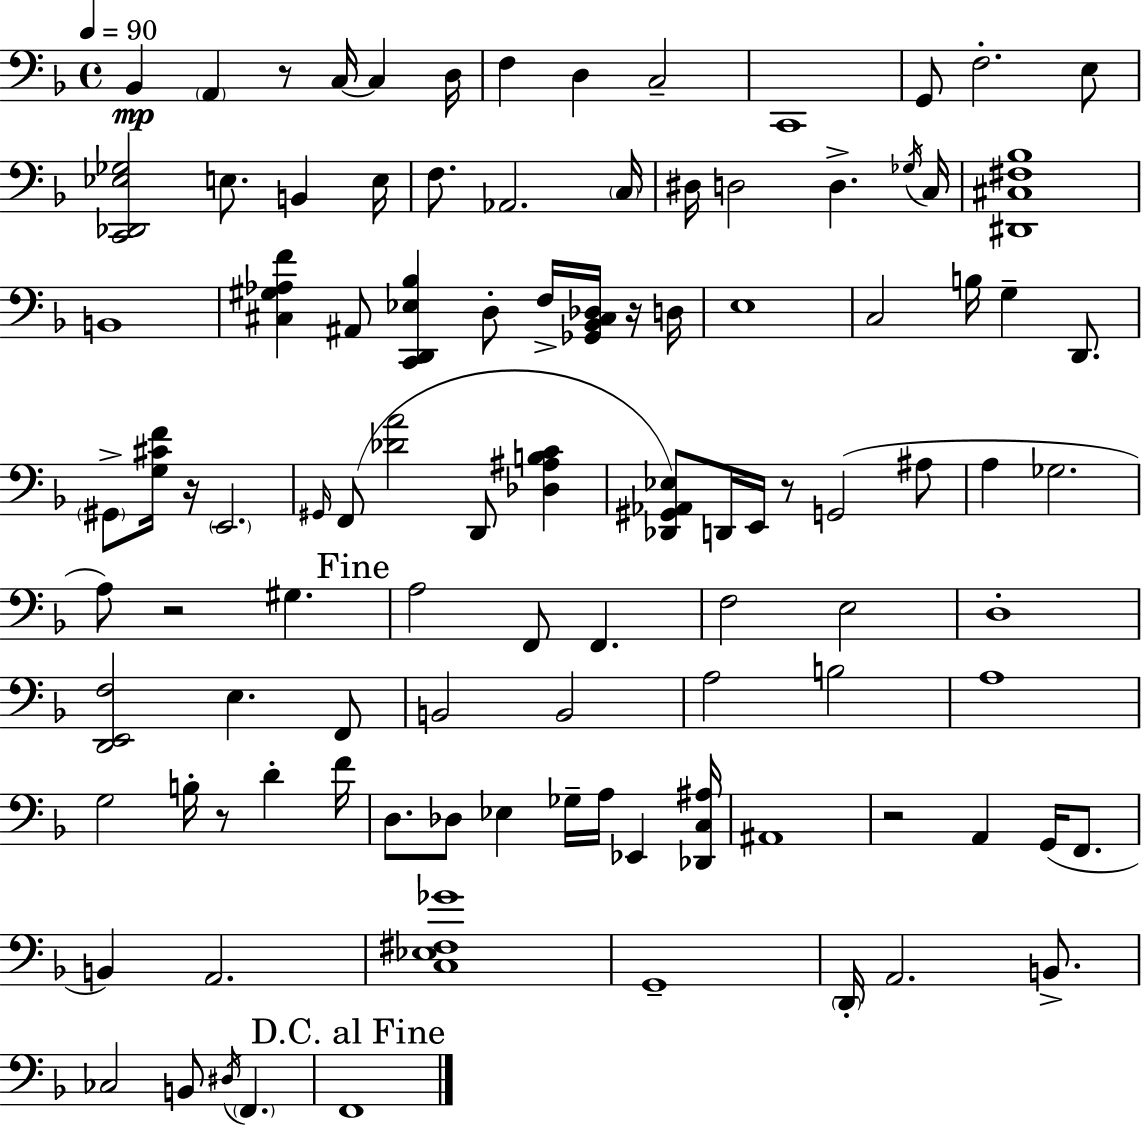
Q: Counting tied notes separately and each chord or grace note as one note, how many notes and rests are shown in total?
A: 103